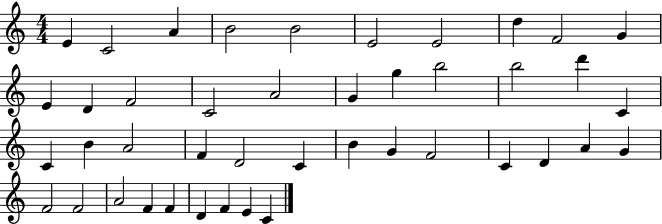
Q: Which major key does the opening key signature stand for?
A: C major